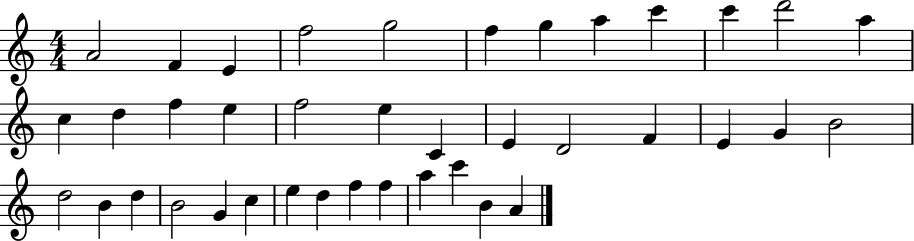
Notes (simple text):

A4/h F4/q E4/q F5/h G5/h F5/q G5/q A5/q C6/q C6/q D6/h A5/q C5/q D5/q F5/q E5/q F5/h E5/q C4/q E4/q D4/h F4/q E4/q G4/q B4/h D5/h B4/q D5/q B4/h G4/q C5/q E5/q D5/q F5/q F5/q A5/q C6/q B4/q A4/q